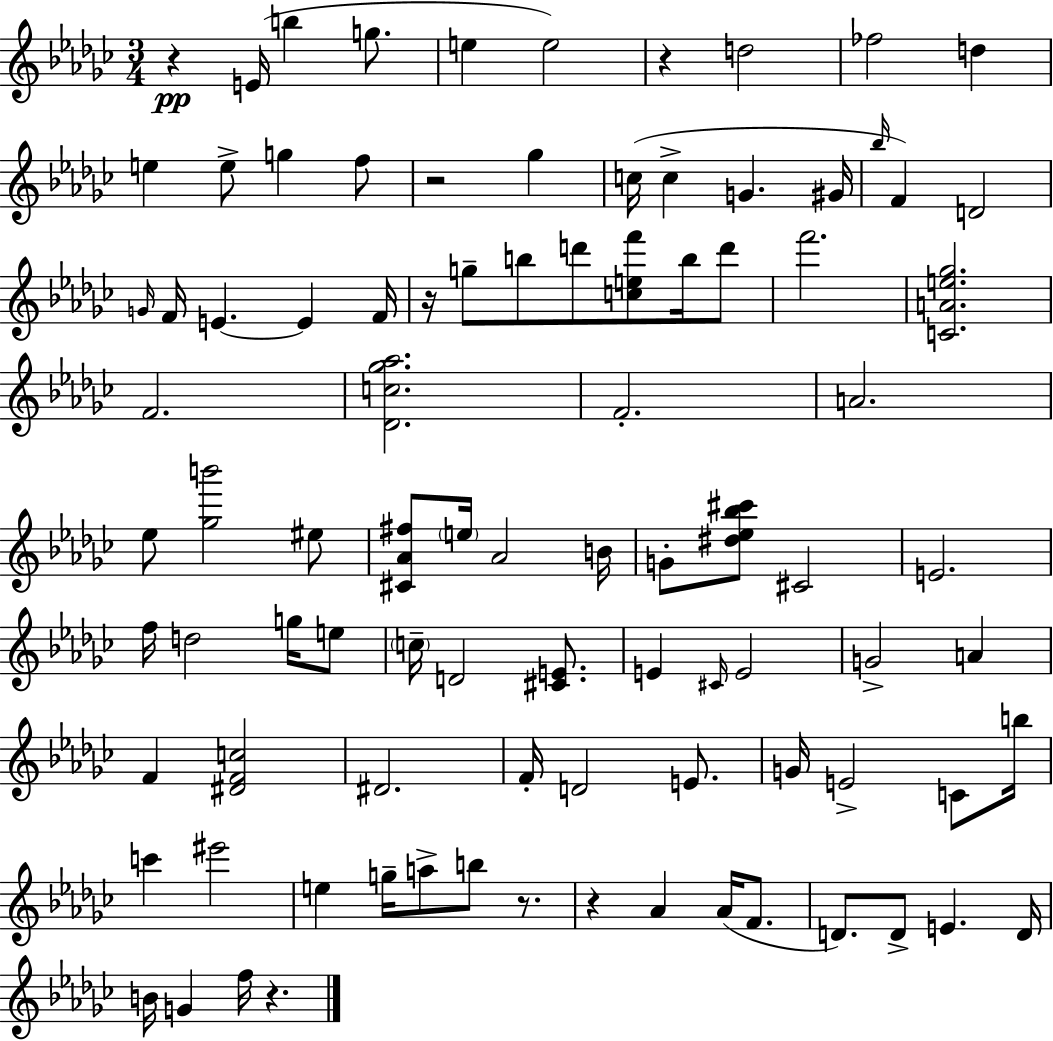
X:1
T:
M:3/4
L:1/8
K:Ebm
!pp!z2 (=E/2 =b2 =g3/2 | =e2 =e4) | z2 =d4 | _f4 =d2 |
=e2 !accent!=e =g2 f | z4 g2 | (=c/2 !accent!=c2 =G3 ^G/2 | {b/2} F2) =D4 |
{=G/2} F/2 =E3- =E2 F/2 | z/2 !tenuto!=g =b =d' [=c=ef'] =b/2 =d' | f'6 | [=C=A=eg]6 |
F6 | [D=cga]6 | .F6 | =A6 |
e [g=b']4 ^e | [^CA^f] =e/2 A4 =B/2 | .=G [^deb^c'] ^C4 | =E6 |
f/2 =d4 =g/2 =e | !tenuto!=c/2 =D4 [^C=E]3/2 | =E2 {^C/2} =E4 | !accent!=G4 =A2 |
F2 [^DF=c]4 | ^D6 | .F/2 =D4 =E3/2 | =G/2 !accent!=E4 =C =b/2 |
=c'2 ^e'4 | =e2 !tenuto!=g/2 !accent!=a =b z3/2 | z2 A2 (A/2 F3/2 | =D3/2) !accent!=D =E3 =D/2 |
=B/2 =G2 f/2 z3 |]